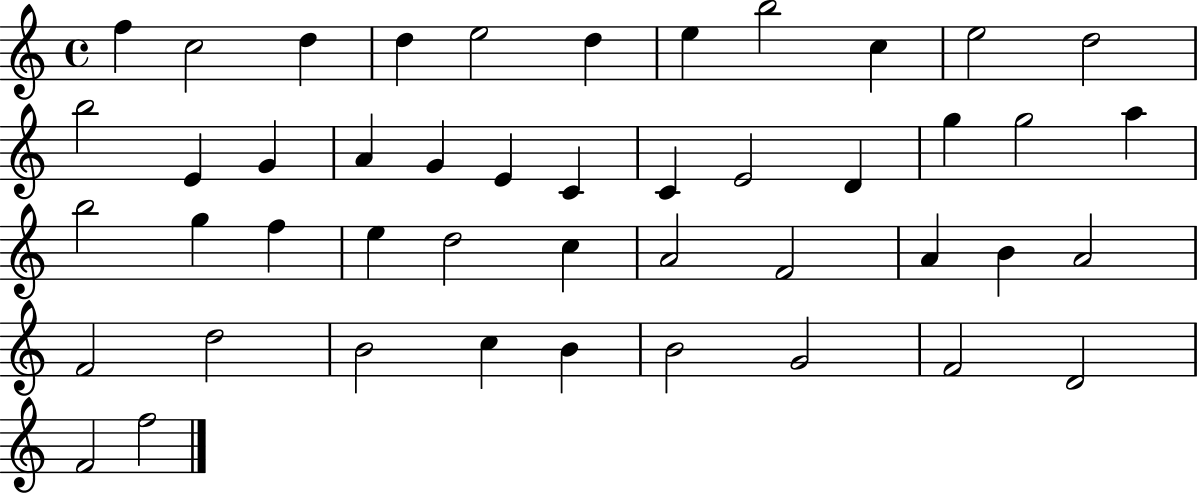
X:1
T:
M:C
L:1/8
K:C
f2 c4 d2 | d2 e4 d2 | e2 b4 c2 | e4 d4 |
b4 E2 G2 | A2 G2 E2 C2 | C2 E4 D2 | g2 g4 a2 |
b4 g2 f2 | e2 d4 c2 | A4 F4 | A2 B2 A4 |
F4 d4 | B4 c2 B2 | B4 G4 | F4 D4 |
F4 f4 |]